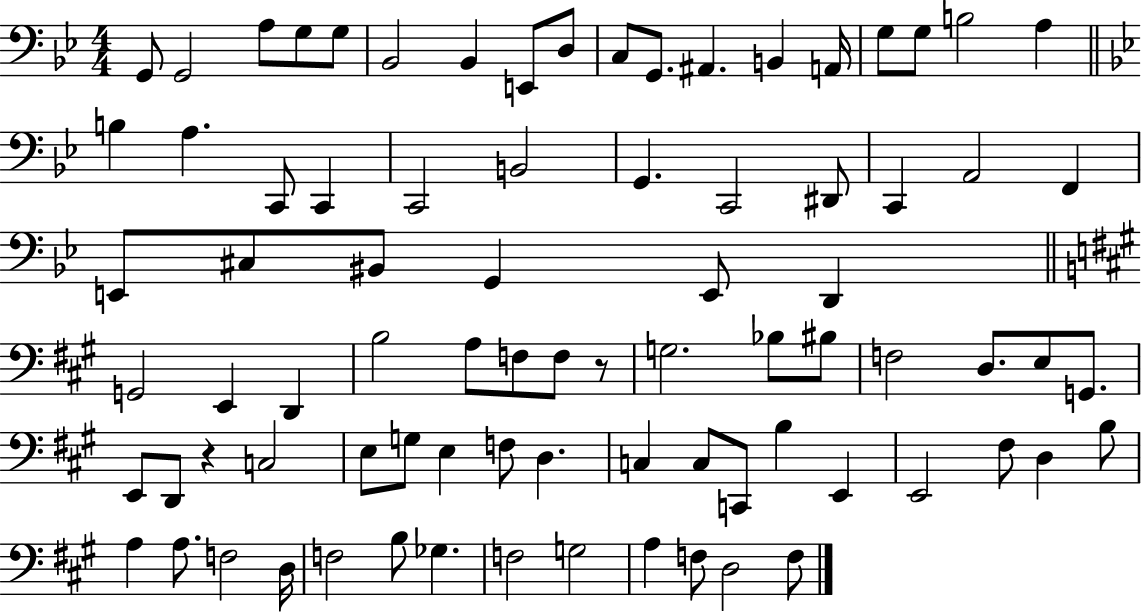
G2/e G2/h A3/e G3/e G3/e Bb2/h Bb2/q E2/e D3/e C3/e G2/e. A#2/q. B2/q A2/s G3/e G3/e B3/h A3/q B3/q A3/q. C2/e C2/q C2/h B2/h G2/q. C2/h D#2/e C2/q A2/h F2/q E2/e C#3/e B#2/e G2/q E2/e D2/q G2/h E2/q D2/q B3/h A3/e F3/e F3/e R/e G3/h. Bb3/e B#3/e F3/h D3/e. E3/e G2/e. E2/e D2/e R/q C3/h E3/e G3/e E3/q F3/e D3/q. C3/q C3/e C2/e B3/q E2/q E2/h F#3/e D3/q B3/e A3/q A3/e. F3/h D3/s F3/h B3/e Gb3/q. F3/h G3/h A3/q F3/e D3/h F3/e